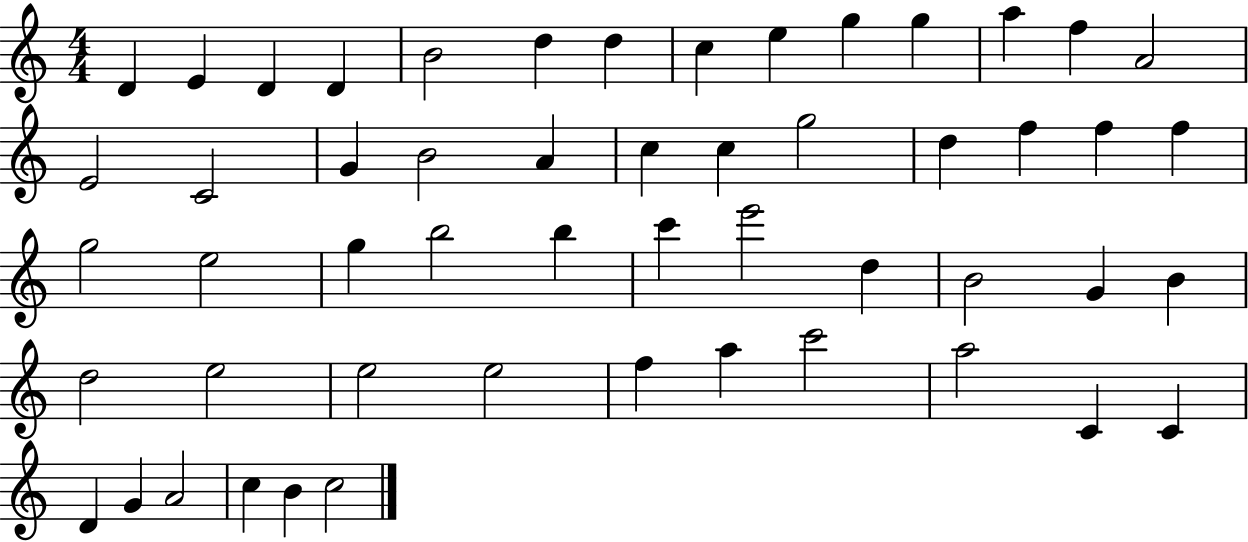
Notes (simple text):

D4/q E4/q D4/q D4/q B4/h D5/q D5/q C5/q E5/q G5/q G5/q A5/q F5/q A4/h E4/h C4/h G4/q B4/h A4/q C5/q C5/q G5/h D5/q F5/q F5/q F5/q G5/h E5/h G5/q B5/h B5/q C6/q E6/h D5/q B4/h G4/q B4/q D5/h E5/h E5/h E5/h F5/q A5/q C6/h A5/h C4/q C4/q D4/q G4/q A4/h C5/q B4/q C5/h